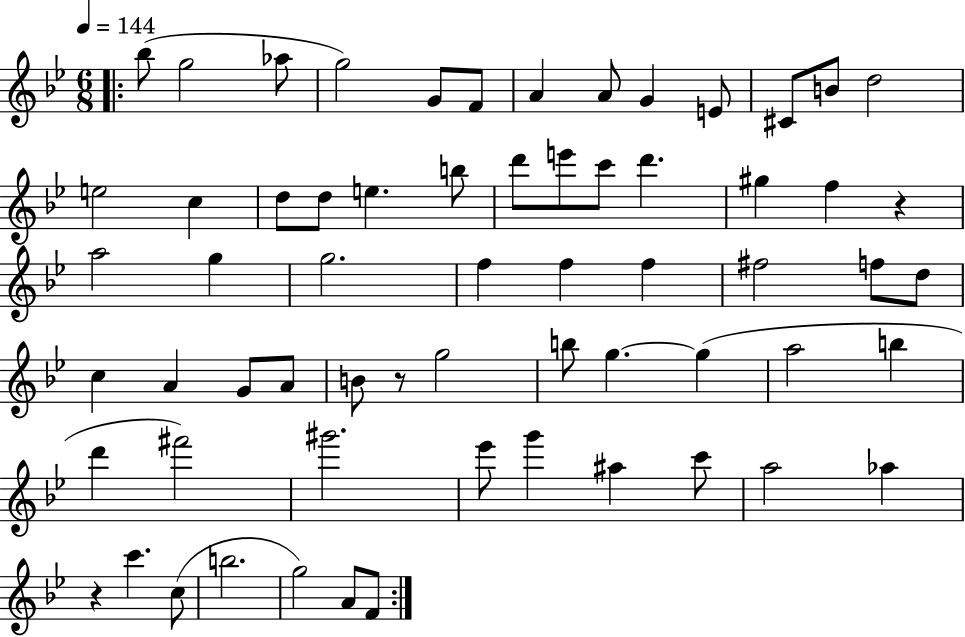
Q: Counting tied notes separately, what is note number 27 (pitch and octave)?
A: G5